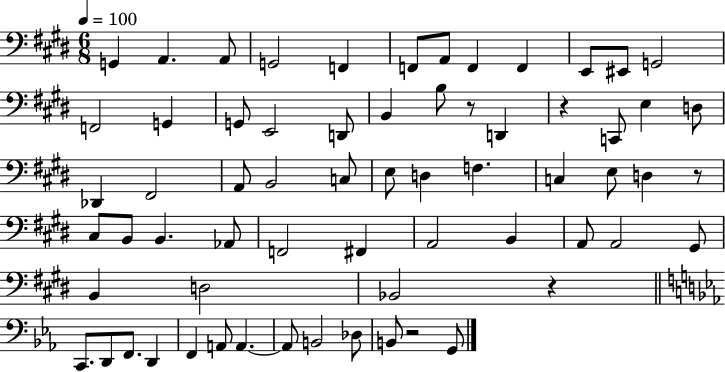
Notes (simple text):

G2/q A2/q. A2/e G2/h F2/q F2/e A2/e F2/q F2/q E2/e E#2/e G2/h F2/h G2/q G2/e E2/h D2/e B2/q B3/e R/e D2/q R/q C2/e E3/q D3/e Db2/q F#2/h A2/e B2/h C3/e E3/e D3/q F3/q. C3/q E3/e D3/q R/e C#3/e B2/e B2/q. Ab2/e F2/h F#2/q A2/h B2/q A2/e A2/h G#2/e B2/q D3/h Bb2/h R/q C2/e. D2/e F2/e. D2/q F2/q A2/e A2/q. A2/e B2/h Db3/e B2/e R/h G2/e